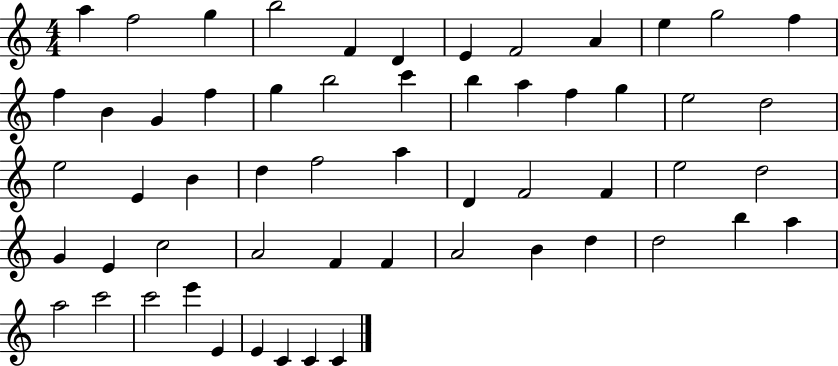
A5/q F5/h G5/q B5/h F4/q D4/q E4/q F4/h A4/q E5/q G5/h F5/q F5/q B4/q G4/q F5/q G5/q B5/h C6/q B5/q A5/q F5/q G5/q E5/h D5/h E5/h E4/q B4/q D5/q F5/h A5/q D4/q F4/h F4/q E5/h D5/h G4/q E4/q C5/h A4/h F4/q F4/q A4/h B4/q D5/q D5/h B5/q A5/q A5/h C6/h C6/h E6/q E4/q E4/q C4/q C4/q C4/q